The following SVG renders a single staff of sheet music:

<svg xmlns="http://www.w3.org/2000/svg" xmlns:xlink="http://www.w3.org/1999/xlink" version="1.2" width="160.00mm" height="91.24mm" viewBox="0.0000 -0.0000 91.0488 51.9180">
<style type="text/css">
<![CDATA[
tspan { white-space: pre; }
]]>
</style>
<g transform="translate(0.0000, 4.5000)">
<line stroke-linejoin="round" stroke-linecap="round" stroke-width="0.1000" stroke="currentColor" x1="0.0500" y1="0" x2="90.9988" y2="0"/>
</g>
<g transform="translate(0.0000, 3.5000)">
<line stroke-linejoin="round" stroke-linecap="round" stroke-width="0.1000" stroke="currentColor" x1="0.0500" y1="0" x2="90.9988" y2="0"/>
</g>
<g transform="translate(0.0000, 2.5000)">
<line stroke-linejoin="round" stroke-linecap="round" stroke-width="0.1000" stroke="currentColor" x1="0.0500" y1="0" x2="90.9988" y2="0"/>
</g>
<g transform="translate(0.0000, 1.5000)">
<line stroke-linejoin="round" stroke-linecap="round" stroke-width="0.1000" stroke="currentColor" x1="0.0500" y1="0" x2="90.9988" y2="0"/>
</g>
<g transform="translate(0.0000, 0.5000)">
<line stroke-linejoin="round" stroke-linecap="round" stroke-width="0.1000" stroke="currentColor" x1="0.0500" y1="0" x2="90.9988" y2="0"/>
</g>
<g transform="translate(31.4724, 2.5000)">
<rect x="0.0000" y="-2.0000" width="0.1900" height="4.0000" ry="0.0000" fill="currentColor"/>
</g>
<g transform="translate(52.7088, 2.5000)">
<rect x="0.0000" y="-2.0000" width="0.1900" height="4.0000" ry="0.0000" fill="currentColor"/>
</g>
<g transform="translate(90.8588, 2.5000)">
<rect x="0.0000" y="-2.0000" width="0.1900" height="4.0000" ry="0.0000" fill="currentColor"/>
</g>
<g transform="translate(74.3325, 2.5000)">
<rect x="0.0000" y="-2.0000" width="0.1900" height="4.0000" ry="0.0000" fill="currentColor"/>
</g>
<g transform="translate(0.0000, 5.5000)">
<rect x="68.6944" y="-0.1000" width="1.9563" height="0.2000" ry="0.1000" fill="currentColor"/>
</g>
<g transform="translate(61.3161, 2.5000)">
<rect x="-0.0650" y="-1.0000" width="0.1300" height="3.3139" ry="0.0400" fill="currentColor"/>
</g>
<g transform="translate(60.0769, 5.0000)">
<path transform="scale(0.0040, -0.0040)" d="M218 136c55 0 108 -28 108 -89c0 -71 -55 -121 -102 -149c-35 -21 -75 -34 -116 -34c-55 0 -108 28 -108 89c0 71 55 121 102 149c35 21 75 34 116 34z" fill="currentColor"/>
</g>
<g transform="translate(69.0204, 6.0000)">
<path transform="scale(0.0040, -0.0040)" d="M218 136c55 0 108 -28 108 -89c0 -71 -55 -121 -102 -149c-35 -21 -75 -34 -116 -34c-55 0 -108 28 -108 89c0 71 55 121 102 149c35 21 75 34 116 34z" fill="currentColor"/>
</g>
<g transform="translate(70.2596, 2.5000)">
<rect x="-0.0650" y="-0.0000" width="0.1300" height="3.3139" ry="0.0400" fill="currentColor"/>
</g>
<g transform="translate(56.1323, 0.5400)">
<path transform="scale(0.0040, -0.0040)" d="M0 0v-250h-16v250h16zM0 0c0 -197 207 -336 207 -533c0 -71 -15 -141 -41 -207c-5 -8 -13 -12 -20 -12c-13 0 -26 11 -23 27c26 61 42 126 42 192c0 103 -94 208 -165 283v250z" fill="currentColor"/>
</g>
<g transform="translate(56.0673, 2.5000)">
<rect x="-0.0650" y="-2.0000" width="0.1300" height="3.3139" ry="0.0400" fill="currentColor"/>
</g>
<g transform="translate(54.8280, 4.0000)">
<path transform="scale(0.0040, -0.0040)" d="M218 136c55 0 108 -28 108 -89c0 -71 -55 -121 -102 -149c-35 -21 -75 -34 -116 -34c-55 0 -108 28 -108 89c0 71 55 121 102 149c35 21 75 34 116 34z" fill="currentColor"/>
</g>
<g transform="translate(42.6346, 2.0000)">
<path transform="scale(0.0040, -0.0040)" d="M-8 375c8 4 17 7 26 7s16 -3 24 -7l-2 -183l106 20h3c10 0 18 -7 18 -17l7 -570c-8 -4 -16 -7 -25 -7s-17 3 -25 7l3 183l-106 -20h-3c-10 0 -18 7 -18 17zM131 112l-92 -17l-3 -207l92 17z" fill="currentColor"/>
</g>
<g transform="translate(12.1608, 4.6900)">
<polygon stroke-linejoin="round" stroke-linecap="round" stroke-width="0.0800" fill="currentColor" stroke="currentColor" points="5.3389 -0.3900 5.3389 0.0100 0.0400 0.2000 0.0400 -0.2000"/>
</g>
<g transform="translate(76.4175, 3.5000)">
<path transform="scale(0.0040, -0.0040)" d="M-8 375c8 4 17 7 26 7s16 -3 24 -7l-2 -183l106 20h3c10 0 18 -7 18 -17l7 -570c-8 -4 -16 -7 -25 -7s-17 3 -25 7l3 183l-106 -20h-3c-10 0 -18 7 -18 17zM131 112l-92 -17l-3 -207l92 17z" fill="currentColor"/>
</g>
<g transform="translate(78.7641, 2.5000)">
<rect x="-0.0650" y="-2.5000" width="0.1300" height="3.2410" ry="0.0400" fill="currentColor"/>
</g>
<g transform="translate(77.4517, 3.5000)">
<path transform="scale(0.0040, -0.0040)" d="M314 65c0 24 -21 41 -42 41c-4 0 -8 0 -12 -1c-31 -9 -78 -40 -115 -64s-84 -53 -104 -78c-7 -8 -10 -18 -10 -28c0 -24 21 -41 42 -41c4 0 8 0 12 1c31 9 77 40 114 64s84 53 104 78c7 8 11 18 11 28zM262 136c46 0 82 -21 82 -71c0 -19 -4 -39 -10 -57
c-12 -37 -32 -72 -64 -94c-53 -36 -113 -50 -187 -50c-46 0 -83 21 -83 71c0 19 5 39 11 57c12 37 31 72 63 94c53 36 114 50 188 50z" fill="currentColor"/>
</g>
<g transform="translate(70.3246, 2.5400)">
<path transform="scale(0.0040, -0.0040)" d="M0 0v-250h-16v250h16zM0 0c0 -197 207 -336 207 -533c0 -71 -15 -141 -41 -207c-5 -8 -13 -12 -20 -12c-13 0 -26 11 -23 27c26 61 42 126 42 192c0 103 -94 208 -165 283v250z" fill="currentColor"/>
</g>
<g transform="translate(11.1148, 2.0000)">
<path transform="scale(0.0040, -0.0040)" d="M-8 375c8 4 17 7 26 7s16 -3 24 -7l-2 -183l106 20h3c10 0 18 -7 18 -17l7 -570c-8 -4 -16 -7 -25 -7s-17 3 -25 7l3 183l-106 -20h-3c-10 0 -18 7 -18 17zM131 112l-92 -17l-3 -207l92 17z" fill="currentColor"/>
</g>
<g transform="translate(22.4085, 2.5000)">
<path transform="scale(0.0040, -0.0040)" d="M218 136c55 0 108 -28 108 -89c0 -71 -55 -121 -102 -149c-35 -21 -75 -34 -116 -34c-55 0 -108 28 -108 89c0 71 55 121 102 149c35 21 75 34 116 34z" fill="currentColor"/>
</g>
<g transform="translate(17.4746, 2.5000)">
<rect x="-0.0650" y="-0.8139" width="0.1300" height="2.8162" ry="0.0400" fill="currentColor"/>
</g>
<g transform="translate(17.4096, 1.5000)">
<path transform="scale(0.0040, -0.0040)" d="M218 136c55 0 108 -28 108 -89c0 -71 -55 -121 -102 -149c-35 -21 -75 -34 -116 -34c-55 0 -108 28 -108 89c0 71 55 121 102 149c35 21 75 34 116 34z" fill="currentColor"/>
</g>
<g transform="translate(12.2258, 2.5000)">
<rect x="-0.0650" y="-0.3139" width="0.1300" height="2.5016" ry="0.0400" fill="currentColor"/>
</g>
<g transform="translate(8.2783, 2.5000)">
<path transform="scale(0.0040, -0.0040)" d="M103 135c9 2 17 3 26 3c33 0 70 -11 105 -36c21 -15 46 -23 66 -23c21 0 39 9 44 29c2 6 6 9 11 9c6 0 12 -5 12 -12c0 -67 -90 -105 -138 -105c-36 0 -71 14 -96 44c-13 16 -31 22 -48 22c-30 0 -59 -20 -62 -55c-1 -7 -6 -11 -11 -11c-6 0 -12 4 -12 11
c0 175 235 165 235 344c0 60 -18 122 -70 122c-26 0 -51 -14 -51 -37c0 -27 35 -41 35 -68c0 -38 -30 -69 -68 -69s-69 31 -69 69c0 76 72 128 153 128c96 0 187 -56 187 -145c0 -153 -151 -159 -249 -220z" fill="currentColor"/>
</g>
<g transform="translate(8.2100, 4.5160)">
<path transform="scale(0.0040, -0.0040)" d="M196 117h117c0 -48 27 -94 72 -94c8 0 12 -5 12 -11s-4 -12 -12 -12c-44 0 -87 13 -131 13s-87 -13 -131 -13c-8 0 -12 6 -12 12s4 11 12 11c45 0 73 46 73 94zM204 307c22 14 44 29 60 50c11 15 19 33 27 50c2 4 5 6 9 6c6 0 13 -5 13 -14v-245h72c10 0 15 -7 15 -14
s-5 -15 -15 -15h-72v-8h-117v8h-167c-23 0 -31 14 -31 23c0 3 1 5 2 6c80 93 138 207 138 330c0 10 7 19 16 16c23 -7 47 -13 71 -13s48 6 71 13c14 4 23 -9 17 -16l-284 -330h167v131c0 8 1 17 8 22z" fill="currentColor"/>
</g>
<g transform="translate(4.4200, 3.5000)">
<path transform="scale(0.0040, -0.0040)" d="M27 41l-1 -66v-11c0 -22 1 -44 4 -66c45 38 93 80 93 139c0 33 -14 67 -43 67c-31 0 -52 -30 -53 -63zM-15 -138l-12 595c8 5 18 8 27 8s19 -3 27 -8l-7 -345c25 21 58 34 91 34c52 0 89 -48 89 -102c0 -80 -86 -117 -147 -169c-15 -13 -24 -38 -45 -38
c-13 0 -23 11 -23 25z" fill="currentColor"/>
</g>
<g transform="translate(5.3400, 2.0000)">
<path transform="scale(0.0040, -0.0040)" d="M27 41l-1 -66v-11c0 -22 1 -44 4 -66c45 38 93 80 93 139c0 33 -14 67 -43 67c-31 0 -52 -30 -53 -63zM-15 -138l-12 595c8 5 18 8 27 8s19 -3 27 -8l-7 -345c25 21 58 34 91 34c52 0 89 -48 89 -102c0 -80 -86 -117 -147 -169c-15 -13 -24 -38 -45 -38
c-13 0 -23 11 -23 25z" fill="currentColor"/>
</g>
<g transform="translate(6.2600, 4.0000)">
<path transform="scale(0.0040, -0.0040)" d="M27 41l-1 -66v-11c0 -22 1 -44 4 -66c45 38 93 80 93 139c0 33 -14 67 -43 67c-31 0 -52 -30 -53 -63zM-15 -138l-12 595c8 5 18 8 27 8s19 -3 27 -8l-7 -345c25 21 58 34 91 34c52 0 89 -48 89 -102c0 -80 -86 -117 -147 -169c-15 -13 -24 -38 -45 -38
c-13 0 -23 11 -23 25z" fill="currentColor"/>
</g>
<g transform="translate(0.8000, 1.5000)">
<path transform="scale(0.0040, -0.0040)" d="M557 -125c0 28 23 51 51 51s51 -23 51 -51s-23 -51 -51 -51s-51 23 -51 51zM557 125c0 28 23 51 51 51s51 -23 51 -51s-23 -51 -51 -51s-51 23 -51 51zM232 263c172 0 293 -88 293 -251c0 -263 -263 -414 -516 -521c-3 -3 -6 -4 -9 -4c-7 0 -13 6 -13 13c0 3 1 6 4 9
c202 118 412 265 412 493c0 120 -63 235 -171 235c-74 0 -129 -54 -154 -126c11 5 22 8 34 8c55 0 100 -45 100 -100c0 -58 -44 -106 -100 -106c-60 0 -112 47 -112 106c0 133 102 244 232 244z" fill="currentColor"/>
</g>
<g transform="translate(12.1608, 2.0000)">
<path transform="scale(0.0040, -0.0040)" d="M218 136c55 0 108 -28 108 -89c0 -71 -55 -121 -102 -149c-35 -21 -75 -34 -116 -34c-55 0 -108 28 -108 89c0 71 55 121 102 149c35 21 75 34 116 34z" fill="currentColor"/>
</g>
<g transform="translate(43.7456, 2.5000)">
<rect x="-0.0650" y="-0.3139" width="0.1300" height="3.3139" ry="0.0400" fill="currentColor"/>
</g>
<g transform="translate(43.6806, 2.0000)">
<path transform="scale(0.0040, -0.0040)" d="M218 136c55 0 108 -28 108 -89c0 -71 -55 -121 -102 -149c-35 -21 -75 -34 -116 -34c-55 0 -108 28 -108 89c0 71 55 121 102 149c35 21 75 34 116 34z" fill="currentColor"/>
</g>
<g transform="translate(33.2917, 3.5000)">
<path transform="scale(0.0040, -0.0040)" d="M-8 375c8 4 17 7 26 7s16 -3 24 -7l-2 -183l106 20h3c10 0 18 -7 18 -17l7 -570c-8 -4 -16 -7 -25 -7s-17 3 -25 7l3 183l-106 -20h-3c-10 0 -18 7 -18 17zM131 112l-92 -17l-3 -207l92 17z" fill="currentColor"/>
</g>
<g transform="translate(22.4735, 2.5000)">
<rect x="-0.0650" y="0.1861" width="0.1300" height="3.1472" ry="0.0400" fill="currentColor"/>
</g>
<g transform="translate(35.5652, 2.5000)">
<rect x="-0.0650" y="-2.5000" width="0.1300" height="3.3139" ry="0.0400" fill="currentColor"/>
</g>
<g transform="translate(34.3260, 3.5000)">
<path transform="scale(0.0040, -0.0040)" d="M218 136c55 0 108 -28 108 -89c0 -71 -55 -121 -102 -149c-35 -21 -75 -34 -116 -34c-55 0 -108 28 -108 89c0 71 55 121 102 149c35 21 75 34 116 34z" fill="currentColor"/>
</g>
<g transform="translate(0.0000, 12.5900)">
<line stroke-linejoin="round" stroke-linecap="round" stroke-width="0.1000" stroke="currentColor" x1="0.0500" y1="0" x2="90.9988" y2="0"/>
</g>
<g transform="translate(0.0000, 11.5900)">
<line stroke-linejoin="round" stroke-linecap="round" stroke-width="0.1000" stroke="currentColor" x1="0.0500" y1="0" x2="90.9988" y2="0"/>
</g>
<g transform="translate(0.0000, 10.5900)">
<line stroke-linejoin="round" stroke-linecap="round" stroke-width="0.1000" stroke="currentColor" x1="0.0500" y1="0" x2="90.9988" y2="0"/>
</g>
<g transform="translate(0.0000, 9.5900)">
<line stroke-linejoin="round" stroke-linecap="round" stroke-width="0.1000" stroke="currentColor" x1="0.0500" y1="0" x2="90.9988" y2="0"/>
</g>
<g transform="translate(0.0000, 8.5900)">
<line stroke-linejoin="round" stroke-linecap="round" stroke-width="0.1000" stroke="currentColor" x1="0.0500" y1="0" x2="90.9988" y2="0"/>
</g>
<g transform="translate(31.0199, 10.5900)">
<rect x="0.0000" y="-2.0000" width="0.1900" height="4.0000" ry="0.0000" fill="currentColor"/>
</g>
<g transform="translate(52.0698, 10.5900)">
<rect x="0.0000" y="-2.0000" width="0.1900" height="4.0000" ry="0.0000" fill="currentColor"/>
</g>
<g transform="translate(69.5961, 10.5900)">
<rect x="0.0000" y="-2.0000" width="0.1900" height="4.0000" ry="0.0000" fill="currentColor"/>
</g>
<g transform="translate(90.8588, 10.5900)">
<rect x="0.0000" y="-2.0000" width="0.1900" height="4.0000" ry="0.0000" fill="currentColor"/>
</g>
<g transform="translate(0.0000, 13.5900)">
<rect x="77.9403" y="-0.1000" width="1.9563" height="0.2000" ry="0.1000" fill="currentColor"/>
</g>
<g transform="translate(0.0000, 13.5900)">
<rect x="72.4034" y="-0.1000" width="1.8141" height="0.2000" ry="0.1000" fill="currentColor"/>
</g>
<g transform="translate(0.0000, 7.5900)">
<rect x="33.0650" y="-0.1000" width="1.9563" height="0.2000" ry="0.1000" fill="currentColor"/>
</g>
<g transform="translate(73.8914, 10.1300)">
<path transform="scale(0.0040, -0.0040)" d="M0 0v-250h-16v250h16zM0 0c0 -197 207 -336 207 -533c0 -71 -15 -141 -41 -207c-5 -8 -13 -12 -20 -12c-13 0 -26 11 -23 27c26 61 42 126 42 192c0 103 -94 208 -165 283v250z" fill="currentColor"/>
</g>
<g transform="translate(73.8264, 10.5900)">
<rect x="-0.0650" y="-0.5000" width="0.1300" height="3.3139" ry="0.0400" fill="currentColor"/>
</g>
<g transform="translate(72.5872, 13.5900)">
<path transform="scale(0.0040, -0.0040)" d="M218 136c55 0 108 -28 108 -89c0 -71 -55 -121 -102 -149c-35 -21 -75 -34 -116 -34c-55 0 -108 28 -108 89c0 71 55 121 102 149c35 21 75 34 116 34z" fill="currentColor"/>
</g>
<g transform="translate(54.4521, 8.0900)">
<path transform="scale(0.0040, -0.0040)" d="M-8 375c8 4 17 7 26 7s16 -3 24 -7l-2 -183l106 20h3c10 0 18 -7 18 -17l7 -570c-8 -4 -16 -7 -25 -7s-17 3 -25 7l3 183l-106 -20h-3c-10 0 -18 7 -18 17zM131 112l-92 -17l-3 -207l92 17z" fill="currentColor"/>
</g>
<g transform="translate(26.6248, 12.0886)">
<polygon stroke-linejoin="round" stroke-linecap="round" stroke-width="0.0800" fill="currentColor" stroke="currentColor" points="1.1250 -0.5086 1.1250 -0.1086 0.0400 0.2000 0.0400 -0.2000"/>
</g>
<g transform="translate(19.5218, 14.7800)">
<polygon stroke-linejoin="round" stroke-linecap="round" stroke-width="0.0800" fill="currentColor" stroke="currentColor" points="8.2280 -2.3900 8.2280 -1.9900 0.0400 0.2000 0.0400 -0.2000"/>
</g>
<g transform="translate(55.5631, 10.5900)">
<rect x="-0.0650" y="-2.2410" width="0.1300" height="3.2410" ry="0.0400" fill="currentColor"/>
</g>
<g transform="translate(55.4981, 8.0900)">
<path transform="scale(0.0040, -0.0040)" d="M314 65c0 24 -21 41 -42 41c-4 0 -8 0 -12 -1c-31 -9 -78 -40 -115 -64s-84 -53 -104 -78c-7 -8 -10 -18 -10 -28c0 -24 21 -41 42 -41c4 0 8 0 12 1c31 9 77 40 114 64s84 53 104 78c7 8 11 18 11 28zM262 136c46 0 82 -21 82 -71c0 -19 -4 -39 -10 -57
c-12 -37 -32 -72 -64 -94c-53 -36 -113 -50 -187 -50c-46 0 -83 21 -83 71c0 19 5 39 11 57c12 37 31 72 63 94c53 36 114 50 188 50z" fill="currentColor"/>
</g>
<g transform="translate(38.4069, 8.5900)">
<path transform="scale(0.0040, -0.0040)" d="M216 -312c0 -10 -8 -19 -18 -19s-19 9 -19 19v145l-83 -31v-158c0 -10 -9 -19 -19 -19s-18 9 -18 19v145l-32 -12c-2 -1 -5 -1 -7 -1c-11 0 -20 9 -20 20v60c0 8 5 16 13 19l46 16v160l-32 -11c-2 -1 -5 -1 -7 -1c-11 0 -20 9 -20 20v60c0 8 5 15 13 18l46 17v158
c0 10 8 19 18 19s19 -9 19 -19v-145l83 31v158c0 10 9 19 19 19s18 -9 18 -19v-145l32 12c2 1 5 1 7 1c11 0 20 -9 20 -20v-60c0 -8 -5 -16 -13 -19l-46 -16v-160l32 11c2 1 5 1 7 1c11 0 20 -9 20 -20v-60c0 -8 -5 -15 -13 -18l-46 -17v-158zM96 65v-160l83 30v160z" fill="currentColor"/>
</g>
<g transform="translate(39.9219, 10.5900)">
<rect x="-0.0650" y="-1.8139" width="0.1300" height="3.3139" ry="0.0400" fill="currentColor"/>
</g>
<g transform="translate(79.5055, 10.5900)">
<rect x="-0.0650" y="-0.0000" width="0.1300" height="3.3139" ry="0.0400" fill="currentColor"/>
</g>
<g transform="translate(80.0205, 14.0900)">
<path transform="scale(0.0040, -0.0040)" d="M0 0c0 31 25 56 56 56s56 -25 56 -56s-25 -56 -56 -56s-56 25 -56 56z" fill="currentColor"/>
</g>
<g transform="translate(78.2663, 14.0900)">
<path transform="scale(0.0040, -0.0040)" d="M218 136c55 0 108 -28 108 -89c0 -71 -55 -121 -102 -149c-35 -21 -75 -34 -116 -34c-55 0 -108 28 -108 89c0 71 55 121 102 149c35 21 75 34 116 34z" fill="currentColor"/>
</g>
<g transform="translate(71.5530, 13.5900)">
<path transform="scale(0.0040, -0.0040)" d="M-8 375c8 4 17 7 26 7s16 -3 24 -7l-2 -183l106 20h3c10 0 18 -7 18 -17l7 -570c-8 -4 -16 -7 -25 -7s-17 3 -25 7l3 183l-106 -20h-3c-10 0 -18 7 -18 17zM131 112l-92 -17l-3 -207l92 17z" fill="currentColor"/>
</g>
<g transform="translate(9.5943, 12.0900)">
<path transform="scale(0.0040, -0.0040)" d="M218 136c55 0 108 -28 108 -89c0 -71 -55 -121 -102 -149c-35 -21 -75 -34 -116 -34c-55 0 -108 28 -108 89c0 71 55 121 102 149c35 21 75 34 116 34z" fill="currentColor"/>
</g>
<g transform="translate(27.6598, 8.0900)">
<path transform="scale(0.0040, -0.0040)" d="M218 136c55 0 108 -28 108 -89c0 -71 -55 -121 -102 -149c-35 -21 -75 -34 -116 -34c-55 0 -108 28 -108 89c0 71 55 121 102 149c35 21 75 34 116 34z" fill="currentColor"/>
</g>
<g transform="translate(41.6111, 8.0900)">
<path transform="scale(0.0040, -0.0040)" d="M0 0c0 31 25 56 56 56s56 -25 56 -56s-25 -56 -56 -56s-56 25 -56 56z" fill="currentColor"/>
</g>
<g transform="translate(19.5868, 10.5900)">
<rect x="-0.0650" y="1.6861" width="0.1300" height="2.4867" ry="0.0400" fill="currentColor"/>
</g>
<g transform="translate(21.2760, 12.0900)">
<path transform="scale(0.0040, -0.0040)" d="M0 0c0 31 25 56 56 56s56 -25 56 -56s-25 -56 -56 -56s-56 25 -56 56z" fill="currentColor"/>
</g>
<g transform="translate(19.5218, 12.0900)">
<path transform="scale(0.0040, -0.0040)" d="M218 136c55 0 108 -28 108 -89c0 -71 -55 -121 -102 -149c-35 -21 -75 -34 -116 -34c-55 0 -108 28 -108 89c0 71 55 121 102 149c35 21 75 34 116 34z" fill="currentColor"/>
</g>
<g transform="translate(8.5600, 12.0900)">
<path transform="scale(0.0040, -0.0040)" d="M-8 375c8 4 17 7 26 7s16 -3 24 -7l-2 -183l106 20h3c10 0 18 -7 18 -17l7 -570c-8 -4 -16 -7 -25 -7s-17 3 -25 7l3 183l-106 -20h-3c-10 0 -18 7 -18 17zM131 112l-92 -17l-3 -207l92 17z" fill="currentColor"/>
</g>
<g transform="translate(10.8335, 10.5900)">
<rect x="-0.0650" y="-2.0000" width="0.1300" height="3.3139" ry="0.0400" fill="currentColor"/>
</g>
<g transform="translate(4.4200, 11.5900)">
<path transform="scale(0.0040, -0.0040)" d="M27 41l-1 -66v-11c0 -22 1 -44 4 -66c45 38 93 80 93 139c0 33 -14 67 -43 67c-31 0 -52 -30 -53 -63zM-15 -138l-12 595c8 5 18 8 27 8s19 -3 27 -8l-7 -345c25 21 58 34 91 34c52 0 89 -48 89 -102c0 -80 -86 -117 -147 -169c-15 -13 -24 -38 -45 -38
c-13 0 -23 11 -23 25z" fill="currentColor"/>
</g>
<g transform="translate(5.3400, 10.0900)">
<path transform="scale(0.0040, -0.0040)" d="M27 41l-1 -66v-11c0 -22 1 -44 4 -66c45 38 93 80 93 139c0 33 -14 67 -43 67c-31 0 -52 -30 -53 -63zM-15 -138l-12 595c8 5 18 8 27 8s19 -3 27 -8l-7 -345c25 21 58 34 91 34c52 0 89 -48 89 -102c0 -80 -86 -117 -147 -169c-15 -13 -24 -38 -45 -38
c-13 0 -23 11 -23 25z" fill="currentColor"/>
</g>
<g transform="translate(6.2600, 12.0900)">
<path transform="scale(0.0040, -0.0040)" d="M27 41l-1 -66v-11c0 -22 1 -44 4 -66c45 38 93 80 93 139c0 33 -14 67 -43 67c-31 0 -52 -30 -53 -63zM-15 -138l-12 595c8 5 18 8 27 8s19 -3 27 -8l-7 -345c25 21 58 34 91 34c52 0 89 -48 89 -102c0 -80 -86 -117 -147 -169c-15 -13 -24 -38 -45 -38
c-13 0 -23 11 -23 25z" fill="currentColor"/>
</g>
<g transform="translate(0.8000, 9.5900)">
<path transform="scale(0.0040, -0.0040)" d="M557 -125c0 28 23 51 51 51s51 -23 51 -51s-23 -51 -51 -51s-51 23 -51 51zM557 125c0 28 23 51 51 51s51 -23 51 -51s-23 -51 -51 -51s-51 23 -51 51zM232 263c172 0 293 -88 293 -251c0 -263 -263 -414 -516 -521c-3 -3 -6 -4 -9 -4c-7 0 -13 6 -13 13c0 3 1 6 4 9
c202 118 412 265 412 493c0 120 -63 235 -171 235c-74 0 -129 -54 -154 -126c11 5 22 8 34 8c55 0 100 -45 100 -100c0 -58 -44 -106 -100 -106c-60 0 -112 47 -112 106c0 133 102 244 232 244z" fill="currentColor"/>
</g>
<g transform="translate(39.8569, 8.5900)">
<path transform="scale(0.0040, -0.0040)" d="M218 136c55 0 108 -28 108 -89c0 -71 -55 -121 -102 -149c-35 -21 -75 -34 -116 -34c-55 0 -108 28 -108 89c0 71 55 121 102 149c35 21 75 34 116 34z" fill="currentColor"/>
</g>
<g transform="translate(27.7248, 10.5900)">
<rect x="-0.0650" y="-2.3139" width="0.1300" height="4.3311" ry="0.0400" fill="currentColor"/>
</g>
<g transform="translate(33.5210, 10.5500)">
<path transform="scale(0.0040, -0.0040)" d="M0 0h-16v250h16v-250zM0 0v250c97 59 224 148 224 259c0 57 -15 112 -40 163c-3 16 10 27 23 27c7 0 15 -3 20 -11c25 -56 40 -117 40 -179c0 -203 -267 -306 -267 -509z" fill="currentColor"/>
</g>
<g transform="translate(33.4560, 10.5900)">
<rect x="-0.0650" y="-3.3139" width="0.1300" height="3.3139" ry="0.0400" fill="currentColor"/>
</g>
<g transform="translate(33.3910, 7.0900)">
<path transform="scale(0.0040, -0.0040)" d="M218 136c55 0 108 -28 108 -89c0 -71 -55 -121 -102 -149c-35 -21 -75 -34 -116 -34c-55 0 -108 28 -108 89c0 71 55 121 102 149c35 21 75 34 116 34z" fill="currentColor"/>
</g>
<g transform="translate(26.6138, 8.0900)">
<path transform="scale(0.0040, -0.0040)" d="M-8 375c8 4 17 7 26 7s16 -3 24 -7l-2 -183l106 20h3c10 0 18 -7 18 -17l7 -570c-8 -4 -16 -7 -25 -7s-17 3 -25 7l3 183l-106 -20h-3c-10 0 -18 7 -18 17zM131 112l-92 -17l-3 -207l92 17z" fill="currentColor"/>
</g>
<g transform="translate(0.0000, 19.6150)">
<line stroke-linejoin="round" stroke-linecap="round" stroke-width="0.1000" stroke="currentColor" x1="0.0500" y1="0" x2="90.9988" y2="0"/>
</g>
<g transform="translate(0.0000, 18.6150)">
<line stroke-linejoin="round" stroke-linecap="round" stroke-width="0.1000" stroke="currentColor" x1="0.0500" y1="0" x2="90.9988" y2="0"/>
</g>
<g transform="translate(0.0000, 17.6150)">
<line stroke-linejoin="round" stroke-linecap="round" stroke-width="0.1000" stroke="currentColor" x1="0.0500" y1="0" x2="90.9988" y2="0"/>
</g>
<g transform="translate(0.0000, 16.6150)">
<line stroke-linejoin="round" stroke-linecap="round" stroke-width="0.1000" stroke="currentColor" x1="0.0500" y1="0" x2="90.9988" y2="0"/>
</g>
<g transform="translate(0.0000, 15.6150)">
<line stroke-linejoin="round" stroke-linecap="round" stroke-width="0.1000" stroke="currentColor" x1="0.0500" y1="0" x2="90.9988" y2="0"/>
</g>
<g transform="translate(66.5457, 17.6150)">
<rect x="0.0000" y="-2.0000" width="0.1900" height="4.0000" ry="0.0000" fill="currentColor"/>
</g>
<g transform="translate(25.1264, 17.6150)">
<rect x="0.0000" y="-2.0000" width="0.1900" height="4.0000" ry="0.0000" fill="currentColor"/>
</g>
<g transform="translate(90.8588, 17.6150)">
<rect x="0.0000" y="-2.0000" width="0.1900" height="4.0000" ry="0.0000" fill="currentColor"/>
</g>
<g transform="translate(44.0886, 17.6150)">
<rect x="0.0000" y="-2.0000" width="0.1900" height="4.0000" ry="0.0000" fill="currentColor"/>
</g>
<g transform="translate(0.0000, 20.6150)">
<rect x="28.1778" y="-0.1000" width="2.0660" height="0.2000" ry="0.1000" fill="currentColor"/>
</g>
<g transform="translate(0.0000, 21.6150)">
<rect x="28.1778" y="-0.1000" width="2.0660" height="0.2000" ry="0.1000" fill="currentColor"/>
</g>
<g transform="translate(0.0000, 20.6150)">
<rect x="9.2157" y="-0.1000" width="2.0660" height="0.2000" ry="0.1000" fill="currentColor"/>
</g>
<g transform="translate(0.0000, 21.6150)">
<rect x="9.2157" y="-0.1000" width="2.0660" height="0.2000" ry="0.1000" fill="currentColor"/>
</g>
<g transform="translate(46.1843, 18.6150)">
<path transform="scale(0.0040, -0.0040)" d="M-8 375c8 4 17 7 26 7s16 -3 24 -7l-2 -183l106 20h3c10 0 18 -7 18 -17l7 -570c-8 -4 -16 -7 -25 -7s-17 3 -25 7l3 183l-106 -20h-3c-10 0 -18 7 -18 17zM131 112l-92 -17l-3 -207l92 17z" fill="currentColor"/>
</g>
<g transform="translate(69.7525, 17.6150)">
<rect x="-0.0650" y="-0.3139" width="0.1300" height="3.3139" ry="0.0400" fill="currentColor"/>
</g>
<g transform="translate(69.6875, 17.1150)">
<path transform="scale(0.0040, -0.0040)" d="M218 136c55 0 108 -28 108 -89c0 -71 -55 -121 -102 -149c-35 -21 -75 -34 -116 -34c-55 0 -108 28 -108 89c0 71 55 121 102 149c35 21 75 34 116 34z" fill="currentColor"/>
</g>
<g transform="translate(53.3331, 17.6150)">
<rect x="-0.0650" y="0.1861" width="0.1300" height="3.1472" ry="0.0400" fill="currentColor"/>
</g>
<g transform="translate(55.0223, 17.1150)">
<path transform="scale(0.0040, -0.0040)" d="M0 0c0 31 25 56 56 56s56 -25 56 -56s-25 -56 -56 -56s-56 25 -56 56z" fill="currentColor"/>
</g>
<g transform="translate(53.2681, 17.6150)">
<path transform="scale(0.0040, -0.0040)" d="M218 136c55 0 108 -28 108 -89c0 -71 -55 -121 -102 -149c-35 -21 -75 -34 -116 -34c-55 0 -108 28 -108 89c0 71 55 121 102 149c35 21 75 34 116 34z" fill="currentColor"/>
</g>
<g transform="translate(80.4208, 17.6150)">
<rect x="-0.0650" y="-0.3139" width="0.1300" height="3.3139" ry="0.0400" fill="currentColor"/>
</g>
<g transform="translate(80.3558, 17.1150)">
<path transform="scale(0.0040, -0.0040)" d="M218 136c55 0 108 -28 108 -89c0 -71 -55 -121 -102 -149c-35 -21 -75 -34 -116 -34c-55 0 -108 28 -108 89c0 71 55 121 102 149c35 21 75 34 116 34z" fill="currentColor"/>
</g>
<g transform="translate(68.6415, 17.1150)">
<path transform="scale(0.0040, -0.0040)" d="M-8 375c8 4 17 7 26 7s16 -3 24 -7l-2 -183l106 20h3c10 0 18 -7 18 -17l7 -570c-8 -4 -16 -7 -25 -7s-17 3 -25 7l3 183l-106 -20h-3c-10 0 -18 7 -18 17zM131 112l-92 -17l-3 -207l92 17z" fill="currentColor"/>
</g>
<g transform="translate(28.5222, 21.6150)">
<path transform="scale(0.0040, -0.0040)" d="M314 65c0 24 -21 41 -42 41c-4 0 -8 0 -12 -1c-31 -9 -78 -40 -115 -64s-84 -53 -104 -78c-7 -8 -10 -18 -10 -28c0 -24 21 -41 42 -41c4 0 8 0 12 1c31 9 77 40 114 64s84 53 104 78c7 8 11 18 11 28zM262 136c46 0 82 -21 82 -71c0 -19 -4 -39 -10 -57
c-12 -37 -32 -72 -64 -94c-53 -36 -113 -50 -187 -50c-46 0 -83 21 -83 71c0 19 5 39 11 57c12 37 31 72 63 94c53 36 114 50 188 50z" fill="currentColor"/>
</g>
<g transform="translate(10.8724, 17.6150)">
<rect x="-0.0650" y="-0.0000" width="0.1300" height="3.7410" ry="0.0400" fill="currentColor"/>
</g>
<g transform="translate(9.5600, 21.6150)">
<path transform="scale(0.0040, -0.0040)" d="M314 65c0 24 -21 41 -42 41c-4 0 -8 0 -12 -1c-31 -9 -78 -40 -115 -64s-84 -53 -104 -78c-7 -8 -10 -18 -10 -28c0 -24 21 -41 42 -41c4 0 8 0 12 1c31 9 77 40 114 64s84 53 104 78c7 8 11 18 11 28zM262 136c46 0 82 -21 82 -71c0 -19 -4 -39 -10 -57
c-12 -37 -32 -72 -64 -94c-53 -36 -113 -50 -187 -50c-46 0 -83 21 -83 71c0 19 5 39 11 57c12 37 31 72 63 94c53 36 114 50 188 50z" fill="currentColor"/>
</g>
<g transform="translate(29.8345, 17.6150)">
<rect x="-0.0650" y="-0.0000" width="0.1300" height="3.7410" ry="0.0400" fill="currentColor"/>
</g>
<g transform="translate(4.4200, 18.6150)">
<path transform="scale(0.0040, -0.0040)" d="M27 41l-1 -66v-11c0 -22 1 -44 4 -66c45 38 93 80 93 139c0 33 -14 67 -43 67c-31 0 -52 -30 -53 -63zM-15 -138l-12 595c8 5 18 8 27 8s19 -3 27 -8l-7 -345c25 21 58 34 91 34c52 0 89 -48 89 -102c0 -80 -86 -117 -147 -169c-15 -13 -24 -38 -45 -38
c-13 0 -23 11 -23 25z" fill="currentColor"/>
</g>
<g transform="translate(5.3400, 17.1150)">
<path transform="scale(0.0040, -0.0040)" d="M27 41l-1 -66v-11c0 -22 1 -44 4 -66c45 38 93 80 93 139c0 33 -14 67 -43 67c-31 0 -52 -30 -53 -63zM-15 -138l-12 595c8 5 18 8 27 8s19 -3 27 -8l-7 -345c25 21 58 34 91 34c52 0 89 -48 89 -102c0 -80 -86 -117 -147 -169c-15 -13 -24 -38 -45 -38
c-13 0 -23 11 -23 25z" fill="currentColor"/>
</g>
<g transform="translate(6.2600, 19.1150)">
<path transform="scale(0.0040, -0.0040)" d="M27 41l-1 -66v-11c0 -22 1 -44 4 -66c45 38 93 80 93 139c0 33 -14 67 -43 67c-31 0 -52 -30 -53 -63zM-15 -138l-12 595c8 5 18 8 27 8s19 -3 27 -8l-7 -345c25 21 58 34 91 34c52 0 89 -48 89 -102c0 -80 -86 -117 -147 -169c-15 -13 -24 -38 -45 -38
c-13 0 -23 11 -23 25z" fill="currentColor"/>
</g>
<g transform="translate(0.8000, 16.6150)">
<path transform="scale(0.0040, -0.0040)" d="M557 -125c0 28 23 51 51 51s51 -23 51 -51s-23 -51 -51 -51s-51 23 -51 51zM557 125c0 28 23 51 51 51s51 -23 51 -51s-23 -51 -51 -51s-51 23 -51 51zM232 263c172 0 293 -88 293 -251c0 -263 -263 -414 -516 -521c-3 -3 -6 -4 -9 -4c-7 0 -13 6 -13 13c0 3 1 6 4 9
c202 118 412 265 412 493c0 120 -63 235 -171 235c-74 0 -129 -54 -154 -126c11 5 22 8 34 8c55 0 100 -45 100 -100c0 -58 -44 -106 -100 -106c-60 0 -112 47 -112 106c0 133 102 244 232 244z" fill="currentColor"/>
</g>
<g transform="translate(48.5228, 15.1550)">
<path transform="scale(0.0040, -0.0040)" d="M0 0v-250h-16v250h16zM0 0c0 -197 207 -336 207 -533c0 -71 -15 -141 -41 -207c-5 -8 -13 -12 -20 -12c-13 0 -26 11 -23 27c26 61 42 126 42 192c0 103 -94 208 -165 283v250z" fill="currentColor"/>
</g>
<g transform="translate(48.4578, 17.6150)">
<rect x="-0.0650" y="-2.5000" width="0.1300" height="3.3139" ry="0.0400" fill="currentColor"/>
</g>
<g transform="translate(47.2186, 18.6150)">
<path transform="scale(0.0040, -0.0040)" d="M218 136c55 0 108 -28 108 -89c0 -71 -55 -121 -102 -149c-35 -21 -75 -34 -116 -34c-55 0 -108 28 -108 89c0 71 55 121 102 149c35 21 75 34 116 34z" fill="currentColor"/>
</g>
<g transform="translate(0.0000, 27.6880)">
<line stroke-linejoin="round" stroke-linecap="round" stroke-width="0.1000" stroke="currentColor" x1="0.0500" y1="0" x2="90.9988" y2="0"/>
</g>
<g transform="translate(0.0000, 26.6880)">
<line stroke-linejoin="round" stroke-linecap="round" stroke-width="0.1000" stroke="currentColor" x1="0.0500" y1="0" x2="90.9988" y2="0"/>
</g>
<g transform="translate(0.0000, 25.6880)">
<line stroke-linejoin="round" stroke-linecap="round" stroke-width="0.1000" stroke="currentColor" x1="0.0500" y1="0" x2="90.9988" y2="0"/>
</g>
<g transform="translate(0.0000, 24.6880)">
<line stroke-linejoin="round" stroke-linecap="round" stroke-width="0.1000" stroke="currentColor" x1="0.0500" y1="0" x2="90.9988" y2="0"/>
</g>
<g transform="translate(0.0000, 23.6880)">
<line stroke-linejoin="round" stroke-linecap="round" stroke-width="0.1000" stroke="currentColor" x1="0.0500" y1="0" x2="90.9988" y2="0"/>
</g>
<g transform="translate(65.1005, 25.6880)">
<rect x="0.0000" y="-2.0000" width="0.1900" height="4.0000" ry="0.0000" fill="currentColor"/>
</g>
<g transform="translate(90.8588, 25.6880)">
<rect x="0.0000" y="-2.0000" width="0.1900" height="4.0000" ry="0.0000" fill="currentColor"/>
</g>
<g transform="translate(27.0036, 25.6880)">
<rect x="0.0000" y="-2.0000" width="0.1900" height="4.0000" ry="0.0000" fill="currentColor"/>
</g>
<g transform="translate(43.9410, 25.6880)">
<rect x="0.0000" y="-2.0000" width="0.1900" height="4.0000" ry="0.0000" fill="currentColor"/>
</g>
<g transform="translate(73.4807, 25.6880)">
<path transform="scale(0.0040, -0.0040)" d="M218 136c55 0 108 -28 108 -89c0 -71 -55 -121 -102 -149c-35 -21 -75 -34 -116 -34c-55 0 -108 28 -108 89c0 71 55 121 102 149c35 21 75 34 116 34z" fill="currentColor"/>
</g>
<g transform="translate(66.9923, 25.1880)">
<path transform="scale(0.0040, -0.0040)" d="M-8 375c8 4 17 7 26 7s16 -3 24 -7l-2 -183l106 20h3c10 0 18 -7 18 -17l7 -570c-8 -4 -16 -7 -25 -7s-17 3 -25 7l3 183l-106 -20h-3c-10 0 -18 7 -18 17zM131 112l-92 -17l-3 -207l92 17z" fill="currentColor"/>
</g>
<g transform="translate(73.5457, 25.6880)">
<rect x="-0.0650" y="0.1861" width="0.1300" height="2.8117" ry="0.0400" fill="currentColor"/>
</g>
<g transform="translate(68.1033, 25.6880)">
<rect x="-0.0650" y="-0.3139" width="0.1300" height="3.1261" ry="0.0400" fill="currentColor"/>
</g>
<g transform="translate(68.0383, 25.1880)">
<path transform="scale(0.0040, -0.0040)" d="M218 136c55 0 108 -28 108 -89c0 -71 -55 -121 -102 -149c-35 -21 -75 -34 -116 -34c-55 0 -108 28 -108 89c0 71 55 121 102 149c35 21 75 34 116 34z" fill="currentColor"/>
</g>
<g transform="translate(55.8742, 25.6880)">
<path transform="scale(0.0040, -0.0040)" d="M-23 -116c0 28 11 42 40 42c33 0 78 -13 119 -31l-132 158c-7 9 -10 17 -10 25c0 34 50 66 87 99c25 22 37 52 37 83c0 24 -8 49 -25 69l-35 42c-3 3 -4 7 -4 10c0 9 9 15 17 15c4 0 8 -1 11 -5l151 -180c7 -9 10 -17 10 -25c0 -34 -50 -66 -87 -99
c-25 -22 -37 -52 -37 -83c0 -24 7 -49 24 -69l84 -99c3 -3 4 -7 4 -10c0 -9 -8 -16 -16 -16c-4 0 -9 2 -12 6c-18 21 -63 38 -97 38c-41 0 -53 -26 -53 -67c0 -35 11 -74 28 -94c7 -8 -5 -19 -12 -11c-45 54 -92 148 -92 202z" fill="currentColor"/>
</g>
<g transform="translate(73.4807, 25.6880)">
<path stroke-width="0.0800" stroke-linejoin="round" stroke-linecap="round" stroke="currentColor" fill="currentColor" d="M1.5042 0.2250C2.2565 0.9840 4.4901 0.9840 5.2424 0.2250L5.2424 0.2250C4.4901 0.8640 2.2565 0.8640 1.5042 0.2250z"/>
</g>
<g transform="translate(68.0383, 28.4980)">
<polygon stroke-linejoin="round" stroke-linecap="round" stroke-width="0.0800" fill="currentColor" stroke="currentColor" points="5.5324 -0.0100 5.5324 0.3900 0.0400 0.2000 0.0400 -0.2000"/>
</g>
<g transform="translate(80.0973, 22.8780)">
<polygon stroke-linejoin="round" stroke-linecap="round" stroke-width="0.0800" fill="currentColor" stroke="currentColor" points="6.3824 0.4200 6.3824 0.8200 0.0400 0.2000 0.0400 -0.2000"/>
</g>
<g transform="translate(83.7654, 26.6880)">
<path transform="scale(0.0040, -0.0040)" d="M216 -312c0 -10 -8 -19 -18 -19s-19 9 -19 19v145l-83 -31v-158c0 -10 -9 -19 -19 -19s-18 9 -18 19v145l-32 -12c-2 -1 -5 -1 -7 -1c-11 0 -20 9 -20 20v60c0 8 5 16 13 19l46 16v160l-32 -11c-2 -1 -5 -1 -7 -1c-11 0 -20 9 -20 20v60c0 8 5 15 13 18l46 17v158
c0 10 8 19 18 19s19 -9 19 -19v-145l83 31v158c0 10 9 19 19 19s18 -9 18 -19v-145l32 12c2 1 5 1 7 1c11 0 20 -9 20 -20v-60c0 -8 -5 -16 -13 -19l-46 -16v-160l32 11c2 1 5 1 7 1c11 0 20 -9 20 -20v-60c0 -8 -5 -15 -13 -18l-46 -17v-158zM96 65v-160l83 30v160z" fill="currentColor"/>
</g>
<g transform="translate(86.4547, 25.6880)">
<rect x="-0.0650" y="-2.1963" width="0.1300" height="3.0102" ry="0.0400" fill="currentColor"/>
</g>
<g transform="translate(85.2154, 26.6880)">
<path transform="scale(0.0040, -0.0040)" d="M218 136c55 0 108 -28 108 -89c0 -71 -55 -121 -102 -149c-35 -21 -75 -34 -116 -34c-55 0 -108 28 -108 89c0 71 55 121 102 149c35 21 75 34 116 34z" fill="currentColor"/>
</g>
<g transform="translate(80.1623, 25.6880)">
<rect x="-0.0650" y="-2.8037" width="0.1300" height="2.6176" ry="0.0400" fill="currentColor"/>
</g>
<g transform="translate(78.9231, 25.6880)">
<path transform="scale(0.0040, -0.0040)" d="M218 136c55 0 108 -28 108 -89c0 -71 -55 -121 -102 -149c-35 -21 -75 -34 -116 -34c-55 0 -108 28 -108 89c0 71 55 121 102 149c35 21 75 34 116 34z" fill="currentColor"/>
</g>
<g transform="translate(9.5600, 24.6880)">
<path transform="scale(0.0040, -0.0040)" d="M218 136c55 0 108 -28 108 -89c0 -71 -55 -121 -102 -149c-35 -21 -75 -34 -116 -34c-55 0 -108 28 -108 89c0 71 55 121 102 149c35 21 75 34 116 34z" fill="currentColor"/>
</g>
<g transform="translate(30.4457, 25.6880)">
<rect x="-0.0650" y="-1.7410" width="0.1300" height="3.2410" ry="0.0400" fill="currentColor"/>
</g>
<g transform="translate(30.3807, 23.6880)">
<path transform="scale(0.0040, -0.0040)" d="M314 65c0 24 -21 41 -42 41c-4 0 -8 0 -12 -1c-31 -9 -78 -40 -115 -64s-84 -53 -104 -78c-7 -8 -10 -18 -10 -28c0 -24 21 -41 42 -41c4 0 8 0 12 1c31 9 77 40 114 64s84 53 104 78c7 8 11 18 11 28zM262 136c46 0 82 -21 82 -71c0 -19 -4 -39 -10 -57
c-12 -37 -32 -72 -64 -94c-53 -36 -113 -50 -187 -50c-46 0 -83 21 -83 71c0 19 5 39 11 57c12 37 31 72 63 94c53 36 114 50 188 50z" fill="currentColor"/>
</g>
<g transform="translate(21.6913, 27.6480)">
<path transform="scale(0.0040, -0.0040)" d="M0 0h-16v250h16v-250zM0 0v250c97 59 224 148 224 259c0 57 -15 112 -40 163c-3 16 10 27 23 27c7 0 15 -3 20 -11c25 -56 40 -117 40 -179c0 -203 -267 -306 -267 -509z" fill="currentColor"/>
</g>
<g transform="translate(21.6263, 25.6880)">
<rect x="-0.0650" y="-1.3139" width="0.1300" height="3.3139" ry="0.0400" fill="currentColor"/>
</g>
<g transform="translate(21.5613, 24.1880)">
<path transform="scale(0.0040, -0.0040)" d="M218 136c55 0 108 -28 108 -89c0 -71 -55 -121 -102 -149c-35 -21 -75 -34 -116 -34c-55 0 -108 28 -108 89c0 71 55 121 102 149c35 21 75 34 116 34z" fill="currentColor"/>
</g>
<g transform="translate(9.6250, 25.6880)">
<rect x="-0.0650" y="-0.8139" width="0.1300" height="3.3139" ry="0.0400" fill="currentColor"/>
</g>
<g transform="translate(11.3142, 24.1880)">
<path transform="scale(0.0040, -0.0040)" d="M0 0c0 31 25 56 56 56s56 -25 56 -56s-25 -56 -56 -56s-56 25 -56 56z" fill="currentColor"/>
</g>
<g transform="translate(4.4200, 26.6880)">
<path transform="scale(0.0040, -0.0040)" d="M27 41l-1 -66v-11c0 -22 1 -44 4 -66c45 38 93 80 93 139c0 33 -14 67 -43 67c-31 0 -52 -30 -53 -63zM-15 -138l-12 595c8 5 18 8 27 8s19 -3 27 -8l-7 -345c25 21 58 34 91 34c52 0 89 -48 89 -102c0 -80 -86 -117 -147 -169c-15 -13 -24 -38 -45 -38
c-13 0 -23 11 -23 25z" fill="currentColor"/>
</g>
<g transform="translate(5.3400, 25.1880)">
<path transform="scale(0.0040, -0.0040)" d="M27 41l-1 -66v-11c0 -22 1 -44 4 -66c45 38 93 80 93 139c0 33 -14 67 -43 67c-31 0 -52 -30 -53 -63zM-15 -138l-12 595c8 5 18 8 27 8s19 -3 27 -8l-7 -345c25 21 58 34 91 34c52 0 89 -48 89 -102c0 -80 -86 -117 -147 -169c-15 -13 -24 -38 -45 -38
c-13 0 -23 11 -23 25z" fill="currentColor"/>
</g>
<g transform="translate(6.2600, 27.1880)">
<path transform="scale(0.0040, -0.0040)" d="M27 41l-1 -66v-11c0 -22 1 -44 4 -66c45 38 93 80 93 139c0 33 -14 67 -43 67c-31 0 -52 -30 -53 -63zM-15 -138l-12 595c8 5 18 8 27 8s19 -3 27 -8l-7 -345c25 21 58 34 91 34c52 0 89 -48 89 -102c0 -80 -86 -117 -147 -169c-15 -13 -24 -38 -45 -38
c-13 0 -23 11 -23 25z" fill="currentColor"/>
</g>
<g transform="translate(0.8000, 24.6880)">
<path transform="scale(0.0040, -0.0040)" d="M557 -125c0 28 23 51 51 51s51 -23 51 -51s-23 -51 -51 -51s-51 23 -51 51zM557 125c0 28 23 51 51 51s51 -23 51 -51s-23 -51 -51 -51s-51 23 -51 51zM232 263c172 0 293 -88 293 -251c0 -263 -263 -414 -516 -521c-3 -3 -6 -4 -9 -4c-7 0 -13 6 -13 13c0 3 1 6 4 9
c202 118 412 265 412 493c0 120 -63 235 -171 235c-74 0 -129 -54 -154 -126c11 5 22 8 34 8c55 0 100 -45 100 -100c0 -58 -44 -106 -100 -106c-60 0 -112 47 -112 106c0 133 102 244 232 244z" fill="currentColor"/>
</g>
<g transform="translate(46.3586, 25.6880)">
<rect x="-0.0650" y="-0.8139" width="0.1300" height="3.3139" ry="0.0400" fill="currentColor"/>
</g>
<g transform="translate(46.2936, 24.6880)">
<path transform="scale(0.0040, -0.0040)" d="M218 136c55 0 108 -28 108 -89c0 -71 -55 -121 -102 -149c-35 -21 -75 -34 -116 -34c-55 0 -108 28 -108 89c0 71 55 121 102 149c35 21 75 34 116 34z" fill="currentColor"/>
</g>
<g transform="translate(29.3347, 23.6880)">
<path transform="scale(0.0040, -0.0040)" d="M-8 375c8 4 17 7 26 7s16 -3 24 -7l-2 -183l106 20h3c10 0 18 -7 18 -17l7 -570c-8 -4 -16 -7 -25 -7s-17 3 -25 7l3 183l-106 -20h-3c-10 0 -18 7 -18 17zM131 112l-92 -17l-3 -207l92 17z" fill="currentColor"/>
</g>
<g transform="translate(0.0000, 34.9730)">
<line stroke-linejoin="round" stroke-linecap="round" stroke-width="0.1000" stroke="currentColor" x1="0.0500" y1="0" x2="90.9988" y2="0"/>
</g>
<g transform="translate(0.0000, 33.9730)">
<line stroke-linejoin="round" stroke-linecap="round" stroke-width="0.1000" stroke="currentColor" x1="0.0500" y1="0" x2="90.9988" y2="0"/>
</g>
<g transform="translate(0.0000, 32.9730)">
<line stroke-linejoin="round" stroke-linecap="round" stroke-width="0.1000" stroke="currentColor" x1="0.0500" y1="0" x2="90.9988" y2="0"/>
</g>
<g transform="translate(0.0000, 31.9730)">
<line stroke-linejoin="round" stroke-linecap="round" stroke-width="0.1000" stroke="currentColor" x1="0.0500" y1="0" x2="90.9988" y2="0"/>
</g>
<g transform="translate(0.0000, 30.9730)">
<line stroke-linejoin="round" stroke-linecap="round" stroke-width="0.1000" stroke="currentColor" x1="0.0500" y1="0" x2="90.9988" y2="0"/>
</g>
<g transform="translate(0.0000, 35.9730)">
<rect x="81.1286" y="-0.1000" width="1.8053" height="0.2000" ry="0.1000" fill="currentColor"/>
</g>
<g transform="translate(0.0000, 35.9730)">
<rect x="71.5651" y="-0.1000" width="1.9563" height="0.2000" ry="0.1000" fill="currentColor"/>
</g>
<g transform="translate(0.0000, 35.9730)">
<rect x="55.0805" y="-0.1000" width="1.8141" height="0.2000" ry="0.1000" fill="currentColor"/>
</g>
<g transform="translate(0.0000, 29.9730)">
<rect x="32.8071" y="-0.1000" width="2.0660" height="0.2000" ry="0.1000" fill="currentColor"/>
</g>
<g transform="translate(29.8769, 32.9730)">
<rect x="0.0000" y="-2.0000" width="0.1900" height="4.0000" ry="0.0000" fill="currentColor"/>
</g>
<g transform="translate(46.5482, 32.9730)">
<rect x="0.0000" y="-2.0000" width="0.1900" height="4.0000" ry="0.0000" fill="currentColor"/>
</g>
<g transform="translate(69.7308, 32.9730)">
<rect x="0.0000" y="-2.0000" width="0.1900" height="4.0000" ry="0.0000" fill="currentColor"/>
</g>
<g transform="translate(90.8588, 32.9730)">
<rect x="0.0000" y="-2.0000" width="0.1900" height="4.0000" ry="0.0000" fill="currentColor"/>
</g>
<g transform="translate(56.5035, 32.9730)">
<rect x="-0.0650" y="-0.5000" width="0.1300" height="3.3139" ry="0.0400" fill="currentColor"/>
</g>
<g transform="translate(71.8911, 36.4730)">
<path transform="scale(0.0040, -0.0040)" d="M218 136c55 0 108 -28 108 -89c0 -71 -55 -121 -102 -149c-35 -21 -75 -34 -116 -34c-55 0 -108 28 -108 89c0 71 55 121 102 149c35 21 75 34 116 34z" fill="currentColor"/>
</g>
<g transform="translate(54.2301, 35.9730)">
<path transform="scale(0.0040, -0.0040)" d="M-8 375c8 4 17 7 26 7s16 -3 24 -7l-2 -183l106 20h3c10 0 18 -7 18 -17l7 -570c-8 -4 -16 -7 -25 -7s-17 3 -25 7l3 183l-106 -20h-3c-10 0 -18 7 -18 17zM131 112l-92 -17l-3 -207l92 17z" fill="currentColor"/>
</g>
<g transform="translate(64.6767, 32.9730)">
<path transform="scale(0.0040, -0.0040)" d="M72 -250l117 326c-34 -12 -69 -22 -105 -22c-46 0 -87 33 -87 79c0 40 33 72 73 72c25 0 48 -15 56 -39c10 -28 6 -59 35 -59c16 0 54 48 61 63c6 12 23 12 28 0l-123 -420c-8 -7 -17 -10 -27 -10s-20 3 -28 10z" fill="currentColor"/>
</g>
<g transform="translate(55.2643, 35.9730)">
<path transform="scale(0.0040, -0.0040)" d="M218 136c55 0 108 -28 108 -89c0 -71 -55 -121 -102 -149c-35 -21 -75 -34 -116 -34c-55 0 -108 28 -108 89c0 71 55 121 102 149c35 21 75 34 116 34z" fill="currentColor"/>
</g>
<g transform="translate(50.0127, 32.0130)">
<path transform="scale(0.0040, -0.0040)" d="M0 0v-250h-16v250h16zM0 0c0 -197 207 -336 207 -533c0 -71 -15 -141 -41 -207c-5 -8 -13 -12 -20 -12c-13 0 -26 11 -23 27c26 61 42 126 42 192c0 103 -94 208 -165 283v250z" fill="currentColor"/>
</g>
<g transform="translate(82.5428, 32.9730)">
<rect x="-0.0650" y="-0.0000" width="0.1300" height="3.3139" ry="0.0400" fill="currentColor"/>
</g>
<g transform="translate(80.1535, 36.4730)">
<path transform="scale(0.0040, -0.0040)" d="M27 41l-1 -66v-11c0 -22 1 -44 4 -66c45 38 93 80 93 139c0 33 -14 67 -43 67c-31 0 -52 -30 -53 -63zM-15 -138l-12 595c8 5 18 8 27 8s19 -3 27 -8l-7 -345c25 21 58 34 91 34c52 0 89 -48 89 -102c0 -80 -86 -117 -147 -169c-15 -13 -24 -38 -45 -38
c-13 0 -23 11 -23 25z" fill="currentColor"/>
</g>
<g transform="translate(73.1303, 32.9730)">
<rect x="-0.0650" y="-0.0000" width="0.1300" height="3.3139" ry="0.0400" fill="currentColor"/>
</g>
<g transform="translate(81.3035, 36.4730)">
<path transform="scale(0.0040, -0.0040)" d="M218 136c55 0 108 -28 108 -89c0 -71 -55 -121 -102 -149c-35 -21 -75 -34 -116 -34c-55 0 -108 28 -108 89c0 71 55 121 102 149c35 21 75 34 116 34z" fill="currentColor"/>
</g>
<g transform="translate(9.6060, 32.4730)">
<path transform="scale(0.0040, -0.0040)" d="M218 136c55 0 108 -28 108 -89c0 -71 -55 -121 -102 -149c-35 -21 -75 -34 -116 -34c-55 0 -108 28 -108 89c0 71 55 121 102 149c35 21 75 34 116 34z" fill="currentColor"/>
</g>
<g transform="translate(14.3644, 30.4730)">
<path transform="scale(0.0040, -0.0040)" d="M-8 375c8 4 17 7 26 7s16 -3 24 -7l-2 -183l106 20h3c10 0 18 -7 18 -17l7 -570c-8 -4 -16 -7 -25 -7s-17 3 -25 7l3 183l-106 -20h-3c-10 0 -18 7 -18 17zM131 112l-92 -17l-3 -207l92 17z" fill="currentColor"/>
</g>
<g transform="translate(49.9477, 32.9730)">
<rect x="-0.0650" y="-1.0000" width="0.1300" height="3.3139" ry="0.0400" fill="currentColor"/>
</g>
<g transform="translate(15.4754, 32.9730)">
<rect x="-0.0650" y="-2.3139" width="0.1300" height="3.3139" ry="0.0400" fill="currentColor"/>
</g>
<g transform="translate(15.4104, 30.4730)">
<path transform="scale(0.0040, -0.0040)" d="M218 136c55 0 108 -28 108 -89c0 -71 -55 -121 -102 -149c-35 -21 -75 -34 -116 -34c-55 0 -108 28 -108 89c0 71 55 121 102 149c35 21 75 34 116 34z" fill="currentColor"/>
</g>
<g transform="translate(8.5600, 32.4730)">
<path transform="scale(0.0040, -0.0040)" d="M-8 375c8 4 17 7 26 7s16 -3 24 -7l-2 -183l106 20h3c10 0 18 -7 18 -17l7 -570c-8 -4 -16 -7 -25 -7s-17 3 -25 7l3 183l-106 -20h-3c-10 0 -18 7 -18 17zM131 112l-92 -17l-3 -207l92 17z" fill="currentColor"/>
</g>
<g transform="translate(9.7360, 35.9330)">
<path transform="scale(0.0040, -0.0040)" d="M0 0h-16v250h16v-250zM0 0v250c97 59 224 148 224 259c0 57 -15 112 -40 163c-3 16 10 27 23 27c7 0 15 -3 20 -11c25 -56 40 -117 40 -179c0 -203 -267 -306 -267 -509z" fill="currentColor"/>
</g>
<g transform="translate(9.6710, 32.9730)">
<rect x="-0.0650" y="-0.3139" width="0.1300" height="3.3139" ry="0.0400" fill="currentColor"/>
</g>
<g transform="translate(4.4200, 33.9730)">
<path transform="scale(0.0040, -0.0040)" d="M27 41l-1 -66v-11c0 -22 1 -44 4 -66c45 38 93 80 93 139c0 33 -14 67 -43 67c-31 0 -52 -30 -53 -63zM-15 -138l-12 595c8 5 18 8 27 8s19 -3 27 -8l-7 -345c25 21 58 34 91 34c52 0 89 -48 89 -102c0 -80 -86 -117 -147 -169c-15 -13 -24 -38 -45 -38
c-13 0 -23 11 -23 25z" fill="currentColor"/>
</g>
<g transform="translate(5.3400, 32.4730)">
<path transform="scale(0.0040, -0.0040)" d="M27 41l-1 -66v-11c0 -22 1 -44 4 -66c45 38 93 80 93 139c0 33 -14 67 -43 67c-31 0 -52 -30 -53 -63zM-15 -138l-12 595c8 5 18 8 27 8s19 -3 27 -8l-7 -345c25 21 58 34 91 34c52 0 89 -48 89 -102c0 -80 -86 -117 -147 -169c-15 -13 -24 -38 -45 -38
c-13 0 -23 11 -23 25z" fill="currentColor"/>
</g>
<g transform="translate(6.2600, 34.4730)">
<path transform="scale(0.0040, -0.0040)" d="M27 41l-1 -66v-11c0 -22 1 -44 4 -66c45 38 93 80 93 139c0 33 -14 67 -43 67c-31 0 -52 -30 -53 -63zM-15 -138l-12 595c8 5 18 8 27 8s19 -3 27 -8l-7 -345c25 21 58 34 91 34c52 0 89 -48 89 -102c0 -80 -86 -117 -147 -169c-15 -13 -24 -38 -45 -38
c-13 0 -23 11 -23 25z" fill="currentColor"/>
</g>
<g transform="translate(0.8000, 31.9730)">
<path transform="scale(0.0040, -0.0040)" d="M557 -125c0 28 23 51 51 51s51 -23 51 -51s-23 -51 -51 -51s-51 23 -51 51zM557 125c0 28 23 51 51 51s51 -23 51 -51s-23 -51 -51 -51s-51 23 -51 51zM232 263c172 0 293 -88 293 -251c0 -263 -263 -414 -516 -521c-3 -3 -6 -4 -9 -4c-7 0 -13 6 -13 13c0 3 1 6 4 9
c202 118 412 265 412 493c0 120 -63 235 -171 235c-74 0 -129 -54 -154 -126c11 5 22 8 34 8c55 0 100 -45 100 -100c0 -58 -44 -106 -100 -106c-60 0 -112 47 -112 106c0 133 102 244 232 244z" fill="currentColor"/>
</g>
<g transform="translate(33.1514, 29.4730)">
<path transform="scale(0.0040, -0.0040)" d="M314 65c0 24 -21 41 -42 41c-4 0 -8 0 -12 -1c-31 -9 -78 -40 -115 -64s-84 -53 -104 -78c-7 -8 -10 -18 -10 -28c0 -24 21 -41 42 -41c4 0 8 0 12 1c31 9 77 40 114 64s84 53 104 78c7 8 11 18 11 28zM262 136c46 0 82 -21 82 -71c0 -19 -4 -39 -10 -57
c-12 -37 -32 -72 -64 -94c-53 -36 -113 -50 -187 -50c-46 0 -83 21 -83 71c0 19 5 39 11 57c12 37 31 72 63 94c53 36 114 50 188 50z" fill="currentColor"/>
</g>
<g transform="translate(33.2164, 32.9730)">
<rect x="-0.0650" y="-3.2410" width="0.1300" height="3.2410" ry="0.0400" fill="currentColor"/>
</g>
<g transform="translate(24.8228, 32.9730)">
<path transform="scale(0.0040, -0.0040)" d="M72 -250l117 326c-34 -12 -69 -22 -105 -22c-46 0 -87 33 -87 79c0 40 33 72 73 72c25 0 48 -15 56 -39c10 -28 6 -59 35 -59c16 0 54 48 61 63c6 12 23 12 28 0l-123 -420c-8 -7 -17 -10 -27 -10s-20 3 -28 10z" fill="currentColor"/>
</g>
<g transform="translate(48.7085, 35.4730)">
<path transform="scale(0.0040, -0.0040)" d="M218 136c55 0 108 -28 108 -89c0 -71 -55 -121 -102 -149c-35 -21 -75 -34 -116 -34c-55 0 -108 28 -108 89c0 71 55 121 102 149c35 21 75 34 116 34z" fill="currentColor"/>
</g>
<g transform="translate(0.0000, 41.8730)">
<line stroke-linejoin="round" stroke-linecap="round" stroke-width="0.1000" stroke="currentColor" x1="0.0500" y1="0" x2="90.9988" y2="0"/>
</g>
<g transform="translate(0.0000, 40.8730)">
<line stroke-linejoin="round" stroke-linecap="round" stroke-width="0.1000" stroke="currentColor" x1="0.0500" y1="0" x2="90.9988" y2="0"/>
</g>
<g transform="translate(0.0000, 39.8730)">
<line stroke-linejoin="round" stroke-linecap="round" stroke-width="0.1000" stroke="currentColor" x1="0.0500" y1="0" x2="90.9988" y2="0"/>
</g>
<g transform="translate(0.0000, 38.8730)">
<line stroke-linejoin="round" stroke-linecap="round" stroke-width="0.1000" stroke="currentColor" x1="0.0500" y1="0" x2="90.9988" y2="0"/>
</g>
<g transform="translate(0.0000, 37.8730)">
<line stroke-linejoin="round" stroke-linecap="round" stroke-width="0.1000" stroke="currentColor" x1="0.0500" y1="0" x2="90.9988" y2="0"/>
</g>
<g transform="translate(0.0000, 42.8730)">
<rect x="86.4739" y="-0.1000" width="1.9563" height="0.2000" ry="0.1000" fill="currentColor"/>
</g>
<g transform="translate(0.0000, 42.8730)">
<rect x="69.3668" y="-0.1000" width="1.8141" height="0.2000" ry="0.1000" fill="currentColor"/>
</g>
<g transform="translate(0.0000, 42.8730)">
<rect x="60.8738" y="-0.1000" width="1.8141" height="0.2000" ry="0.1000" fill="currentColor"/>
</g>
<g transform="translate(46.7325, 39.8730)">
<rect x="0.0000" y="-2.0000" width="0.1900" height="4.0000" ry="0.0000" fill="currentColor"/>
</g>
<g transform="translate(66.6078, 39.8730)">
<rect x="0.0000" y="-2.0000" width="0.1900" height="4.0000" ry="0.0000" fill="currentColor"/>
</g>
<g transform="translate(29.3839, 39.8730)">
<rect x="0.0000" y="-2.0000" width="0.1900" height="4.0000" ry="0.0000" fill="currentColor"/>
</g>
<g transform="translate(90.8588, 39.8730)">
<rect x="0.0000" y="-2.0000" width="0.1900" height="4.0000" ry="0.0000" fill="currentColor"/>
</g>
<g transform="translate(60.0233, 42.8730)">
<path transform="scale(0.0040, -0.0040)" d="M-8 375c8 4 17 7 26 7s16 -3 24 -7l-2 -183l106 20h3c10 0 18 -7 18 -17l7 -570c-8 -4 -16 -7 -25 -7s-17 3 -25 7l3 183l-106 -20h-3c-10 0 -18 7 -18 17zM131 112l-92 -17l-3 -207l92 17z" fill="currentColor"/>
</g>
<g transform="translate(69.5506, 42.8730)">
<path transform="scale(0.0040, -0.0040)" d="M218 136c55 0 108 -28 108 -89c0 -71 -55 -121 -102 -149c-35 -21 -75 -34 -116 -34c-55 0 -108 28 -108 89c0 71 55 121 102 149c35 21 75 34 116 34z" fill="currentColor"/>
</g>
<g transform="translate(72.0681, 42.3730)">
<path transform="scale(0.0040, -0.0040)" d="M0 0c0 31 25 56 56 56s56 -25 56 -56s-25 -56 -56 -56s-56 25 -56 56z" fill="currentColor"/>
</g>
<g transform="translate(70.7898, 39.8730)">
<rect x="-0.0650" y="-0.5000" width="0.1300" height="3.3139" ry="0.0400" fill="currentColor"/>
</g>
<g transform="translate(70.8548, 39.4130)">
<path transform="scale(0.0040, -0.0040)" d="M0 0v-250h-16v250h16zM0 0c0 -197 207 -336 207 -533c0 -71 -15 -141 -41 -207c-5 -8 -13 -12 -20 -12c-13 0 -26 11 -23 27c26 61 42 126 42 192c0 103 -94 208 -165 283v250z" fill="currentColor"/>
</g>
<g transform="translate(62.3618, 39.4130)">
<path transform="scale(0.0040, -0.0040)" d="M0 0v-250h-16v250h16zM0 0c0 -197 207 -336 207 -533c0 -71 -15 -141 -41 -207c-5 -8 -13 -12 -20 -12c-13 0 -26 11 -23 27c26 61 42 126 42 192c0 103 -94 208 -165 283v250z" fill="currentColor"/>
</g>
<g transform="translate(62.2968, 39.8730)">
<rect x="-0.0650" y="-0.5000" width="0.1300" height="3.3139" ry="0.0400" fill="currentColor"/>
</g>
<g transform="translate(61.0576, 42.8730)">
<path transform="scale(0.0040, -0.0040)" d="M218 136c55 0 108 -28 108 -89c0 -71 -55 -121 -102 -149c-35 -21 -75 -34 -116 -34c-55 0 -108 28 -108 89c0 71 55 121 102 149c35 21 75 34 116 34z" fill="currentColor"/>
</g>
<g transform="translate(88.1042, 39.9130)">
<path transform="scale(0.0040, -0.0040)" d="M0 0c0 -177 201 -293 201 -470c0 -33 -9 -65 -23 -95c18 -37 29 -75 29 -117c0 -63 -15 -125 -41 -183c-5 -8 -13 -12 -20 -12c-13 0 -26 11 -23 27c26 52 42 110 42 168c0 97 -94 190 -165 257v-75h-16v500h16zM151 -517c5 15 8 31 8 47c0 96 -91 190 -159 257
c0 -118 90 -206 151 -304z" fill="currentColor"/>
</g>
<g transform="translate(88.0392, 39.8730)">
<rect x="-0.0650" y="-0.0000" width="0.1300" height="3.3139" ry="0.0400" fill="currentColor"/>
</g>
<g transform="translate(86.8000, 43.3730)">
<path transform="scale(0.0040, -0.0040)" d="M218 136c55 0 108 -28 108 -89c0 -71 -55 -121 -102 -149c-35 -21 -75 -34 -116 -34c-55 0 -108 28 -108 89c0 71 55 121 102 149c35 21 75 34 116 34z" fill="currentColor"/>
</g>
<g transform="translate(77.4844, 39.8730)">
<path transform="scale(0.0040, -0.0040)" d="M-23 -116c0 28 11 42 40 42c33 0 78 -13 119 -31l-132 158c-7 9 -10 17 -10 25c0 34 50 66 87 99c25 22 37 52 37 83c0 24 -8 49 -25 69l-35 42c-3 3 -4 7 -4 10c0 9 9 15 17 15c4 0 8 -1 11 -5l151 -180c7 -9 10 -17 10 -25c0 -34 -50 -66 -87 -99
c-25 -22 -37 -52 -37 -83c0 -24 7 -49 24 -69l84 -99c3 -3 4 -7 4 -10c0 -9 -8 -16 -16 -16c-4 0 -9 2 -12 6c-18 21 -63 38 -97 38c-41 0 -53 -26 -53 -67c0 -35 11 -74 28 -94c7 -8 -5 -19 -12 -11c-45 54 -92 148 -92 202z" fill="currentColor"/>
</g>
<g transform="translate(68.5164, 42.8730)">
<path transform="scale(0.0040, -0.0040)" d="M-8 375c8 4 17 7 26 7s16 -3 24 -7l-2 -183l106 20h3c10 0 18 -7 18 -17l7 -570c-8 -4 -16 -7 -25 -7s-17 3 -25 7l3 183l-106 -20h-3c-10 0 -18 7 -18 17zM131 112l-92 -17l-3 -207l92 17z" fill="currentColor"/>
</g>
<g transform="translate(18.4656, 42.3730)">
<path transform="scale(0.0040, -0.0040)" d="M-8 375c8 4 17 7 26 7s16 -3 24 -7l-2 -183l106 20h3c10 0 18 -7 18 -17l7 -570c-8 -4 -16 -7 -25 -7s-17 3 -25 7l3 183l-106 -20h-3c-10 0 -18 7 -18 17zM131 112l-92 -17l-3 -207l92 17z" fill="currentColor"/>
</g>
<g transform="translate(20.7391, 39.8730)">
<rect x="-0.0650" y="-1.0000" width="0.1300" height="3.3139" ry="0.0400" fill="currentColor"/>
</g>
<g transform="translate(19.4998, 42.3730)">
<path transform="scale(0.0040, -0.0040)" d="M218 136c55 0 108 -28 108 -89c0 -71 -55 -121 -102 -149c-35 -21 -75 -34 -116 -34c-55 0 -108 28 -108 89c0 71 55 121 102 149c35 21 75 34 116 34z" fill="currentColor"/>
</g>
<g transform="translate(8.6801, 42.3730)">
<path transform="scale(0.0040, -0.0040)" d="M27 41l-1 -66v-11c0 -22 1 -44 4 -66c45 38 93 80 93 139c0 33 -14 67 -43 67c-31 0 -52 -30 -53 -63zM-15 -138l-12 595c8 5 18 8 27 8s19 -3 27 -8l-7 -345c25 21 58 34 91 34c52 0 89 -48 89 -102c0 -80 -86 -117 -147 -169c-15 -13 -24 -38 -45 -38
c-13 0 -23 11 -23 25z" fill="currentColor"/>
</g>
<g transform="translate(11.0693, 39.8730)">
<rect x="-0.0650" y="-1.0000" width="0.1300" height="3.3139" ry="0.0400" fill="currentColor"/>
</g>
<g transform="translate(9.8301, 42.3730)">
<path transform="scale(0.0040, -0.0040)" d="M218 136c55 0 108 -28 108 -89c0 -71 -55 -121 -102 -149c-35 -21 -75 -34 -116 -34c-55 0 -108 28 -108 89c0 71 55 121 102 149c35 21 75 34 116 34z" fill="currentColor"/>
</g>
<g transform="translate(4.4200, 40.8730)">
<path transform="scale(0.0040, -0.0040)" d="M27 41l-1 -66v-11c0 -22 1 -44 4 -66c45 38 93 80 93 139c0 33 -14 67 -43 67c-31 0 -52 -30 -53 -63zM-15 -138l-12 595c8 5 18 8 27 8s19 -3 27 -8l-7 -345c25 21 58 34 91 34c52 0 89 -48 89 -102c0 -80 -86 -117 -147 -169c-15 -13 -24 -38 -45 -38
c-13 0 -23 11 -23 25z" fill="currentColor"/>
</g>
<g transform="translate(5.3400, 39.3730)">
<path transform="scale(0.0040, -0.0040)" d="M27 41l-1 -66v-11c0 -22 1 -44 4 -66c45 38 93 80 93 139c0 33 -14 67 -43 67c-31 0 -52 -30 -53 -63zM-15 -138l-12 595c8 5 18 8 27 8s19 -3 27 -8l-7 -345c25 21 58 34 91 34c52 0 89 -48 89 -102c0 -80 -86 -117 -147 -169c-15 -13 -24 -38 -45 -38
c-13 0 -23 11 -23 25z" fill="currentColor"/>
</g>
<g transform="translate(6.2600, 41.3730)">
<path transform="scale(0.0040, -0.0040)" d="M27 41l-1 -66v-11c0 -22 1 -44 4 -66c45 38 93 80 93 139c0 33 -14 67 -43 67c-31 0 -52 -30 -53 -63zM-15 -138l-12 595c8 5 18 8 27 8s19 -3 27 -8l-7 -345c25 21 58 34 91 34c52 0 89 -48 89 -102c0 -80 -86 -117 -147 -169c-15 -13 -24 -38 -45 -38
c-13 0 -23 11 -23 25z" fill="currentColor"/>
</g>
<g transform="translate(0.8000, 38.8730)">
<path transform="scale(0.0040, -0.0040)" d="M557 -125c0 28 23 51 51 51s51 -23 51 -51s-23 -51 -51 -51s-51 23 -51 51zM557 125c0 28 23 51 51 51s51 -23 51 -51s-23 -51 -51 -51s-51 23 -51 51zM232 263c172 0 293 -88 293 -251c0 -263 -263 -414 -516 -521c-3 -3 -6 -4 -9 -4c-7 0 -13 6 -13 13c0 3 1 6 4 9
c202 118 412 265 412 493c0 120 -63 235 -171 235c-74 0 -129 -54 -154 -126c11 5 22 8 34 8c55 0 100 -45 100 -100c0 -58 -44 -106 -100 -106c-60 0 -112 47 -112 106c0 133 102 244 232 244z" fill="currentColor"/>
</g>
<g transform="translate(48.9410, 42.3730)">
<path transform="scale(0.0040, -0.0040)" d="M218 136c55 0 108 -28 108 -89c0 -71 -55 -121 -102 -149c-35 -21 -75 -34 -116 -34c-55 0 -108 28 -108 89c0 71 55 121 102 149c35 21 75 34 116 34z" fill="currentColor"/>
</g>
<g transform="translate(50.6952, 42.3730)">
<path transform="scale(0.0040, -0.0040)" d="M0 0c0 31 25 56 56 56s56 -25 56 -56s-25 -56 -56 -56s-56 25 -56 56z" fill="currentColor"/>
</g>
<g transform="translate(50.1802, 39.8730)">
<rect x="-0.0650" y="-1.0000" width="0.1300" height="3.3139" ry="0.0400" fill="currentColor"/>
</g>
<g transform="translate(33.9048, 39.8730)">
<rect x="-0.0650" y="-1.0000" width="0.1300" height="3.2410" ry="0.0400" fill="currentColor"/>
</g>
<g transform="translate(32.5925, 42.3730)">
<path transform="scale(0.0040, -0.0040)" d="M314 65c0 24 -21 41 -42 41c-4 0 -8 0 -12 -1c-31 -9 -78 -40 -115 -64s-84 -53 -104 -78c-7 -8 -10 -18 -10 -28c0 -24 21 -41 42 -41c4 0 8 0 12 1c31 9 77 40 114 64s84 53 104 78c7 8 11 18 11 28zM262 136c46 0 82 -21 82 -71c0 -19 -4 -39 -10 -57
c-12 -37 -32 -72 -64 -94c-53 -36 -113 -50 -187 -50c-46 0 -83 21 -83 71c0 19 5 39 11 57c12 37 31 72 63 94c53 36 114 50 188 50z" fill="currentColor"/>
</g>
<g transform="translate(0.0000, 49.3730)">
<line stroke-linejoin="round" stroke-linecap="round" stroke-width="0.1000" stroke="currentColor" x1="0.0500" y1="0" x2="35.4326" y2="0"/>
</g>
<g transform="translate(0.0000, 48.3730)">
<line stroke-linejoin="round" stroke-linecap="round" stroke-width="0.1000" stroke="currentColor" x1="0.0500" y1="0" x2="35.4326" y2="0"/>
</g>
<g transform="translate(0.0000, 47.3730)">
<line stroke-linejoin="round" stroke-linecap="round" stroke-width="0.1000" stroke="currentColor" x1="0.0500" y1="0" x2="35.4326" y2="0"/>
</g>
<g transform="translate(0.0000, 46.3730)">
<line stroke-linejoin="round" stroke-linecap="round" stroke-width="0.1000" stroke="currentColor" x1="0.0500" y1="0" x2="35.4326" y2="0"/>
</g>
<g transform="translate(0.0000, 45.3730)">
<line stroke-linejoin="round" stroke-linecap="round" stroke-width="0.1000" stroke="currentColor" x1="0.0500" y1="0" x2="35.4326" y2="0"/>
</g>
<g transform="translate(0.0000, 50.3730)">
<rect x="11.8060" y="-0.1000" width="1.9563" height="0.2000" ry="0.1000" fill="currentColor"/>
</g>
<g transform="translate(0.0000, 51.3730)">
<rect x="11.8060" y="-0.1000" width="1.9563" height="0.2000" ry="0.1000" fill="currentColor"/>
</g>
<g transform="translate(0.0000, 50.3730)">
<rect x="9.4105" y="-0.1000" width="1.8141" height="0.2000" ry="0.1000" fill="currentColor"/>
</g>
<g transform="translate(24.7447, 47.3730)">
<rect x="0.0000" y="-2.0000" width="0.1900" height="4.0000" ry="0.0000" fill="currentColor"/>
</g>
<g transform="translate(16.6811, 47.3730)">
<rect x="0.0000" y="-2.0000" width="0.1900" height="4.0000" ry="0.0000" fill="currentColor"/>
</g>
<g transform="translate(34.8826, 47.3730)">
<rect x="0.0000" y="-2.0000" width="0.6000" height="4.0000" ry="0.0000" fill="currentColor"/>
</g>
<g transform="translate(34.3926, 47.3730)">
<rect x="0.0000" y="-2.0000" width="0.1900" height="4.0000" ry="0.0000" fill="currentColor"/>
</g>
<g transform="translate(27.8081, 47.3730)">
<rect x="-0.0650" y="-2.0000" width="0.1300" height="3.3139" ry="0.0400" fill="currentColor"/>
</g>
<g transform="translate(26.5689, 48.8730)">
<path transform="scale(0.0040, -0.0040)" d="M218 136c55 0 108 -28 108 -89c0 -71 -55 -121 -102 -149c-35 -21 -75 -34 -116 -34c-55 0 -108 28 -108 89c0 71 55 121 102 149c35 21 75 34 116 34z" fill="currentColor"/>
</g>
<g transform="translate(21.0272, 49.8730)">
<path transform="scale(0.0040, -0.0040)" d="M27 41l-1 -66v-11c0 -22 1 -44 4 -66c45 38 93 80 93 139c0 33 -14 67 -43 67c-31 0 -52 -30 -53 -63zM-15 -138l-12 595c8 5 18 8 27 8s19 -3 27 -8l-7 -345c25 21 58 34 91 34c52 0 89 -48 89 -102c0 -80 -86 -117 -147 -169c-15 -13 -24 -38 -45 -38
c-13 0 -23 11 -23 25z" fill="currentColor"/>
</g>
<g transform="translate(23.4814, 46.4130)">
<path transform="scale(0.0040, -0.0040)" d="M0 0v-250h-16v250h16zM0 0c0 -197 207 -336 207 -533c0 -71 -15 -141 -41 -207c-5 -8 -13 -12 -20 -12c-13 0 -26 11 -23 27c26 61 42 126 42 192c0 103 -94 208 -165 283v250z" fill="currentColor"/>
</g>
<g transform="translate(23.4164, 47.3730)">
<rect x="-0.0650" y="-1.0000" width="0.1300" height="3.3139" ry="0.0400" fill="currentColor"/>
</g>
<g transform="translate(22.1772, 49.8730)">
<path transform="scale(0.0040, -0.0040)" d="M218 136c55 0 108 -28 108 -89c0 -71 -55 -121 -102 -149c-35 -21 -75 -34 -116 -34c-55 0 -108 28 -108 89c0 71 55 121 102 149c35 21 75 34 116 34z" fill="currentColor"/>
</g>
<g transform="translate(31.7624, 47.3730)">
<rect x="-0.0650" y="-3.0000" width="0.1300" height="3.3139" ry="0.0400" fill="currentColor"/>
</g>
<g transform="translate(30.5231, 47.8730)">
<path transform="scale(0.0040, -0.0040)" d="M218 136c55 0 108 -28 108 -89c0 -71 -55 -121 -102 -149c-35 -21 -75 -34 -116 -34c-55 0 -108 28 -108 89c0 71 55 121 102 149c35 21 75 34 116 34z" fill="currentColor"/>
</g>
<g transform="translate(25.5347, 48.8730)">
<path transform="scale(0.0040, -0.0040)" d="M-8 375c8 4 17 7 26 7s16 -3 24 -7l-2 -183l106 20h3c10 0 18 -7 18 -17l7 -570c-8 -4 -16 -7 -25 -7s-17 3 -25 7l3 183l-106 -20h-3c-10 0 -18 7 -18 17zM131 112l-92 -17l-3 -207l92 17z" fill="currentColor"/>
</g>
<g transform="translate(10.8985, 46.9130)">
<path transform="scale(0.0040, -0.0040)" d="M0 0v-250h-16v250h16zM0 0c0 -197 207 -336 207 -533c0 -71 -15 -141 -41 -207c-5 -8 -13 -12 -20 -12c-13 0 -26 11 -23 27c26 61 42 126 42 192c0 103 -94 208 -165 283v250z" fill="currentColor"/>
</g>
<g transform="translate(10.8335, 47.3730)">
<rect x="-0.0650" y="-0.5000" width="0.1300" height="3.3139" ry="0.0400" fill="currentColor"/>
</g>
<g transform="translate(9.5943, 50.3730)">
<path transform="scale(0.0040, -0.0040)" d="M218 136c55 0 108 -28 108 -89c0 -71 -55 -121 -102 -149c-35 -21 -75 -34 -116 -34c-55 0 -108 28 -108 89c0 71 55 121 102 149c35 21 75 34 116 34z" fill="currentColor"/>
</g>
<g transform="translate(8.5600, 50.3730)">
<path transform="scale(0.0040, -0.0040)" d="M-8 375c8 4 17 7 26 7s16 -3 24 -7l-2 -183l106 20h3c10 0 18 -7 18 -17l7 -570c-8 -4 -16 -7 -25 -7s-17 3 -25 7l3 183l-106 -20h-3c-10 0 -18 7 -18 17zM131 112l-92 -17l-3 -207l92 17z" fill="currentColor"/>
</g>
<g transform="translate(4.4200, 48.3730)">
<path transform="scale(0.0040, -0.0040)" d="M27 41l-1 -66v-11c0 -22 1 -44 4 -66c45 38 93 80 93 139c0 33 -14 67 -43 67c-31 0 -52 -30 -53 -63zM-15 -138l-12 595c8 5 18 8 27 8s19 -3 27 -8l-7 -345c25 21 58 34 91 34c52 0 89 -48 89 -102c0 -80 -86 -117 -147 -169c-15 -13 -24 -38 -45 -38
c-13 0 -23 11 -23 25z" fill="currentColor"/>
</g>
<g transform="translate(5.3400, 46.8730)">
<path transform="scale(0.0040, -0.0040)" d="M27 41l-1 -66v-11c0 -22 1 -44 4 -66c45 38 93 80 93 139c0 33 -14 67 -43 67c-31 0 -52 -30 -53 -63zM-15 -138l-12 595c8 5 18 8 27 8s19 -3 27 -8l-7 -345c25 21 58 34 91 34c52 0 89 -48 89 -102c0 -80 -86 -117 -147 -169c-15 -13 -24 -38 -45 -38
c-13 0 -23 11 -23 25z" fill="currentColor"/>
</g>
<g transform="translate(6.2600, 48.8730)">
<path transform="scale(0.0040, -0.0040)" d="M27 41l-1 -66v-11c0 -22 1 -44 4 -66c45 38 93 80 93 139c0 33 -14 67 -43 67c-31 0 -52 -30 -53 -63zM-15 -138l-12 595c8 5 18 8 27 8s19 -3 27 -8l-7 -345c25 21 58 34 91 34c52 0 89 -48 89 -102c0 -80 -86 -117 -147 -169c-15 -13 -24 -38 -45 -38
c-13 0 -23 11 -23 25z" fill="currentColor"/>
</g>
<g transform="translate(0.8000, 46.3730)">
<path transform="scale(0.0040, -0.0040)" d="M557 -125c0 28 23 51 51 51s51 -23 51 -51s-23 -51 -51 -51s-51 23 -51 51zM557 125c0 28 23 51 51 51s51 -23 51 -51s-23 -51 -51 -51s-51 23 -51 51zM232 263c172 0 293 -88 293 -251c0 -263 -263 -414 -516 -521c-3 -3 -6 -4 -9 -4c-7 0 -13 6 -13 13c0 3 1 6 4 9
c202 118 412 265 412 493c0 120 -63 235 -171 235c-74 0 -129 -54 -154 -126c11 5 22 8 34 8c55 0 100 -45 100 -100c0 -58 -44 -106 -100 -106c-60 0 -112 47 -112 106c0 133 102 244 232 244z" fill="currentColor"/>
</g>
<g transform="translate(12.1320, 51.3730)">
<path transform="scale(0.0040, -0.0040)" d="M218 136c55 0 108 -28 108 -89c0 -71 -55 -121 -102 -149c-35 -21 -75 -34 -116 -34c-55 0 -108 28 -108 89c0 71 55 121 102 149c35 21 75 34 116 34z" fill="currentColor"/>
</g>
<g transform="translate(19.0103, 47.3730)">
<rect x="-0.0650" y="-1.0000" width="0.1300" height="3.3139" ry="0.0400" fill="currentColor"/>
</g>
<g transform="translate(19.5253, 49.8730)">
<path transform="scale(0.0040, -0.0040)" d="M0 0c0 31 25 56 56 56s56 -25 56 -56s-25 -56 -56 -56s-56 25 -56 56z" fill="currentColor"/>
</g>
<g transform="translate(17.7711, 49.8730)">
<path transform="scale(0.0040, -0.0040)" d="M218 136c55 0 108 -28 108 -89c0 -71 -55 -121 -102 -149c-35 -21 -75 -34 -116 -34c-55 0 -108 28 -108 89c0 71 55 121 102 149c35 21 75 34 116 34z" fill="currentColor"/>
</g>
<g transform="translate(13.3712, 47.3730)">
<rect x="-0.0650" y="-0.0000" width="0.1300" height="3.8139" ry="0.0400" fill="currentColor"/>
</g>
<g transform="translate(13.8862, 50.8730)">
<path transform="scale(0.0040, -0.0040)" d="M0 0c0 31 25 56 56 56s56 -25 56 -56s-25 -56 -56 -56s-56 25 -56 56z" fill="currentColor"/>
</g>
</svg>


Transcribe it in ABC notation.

X:1
T:
M:2/4
L:1/8
K:Eb clef=bass
=E, F, D,2 | =B,,2 =E,2 | A,, F,,2 D,, | =B,,4 |
=A,,2 =A,,3/2 =B,/2 | D ^A,3 | =B,4 | =E,, D,,3 |
C,,4 | C,,4 | =B,, D,3 | =E,2 =E,2 |
F,3 G, | =A,4 | F,2 z2 | =E, D,- D, ^B,, |
=E, =B,2 z | D4 | F,, =E,,2 z | D,,2 _D,,2 |
_F,,2 =F,,2 | F,,4 | F,,3 =E,, | =E,,3/2 z2 D,,/2 |
=E,, C,,3 | F,,3 _F,, | =A,,2 C,2 |]